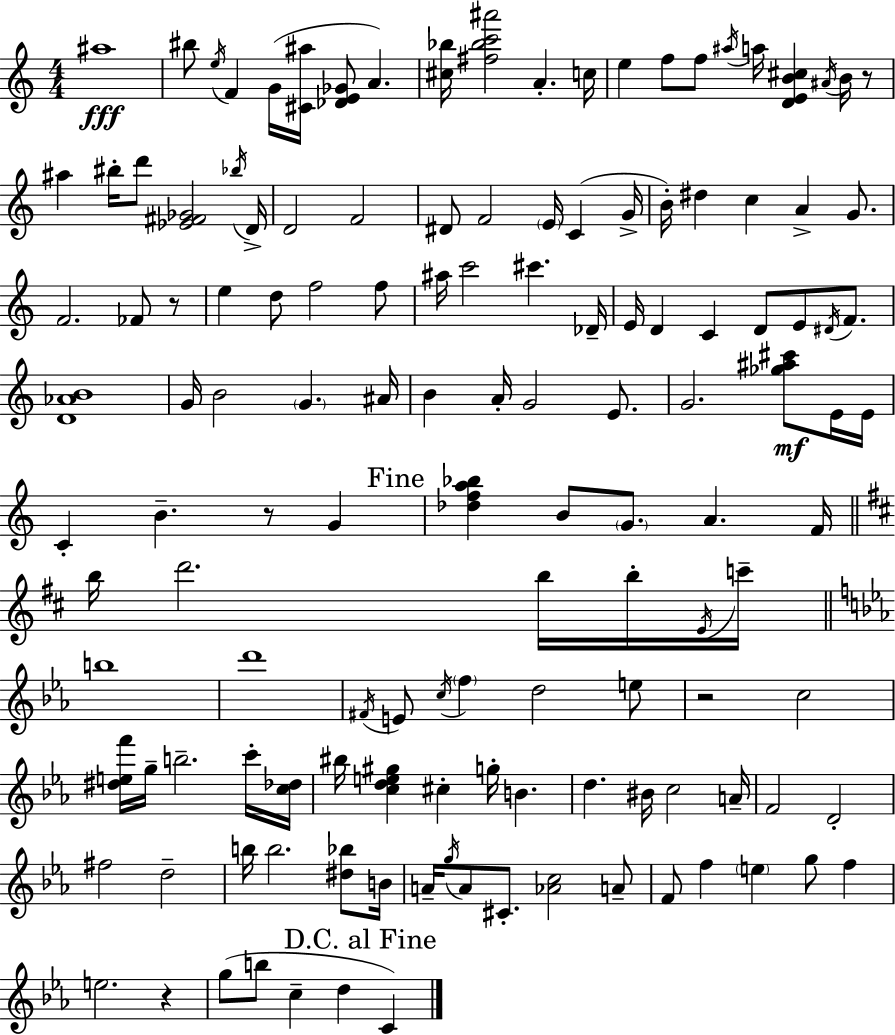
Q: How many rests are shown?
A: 5